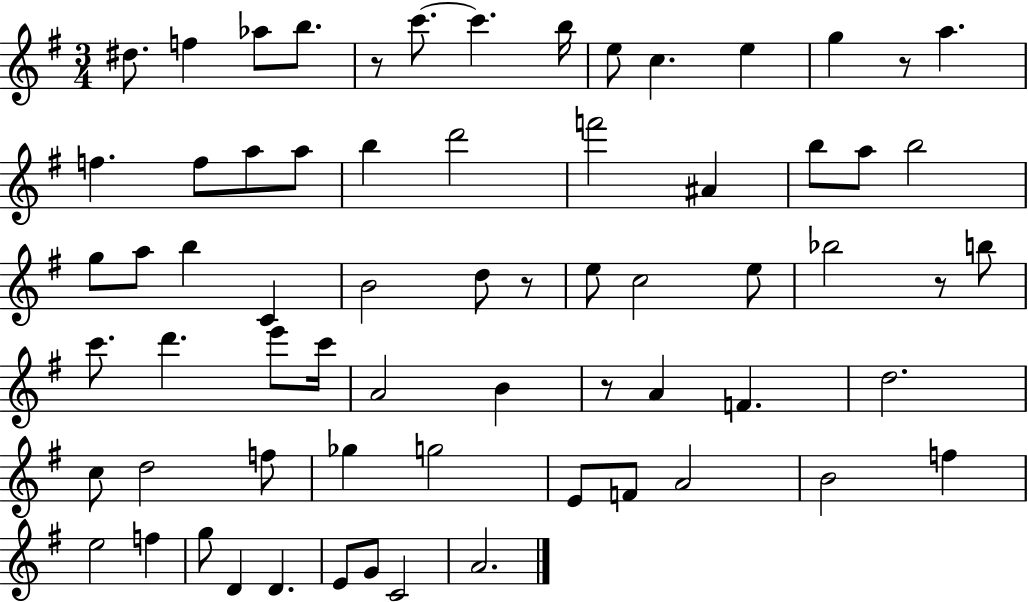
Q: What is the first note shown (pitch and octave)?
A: D#5